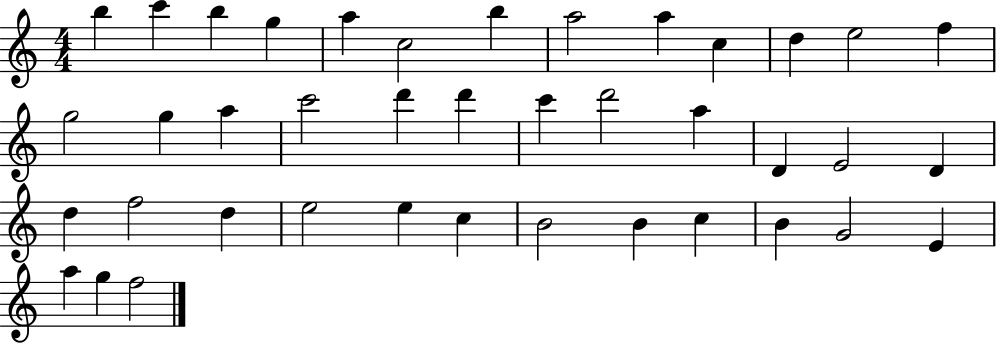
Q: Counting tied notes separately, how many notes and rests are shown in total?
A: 40